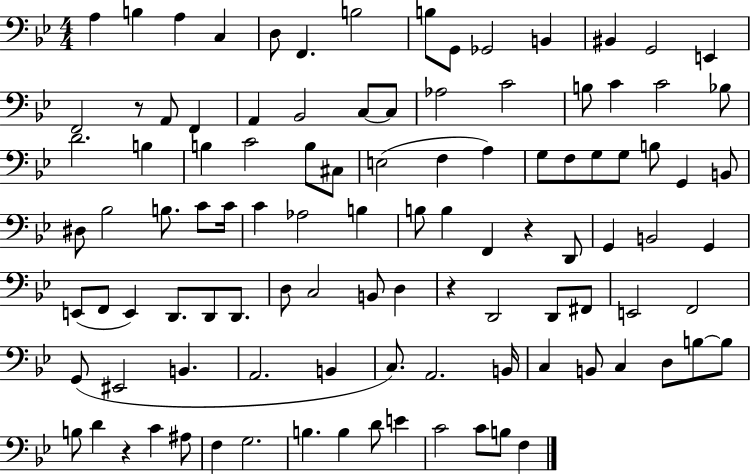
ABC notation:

X:1
T:
M:4/4
L:1/8
K:Bb clef=bass
A,2 =B,2 A,2 C,2 | D, F,,3 =B,4 | =B, G,, _G,,4 =B,,2 | ^B,,2 G,,4 =E,,2 |
F,,4 z A,, F,,2 | A,,2 B,,4 C,- C, | _A,4 C4 | =B, C2 C4 _B, |
D6 =B,2 | =B,2 C4 =B, ^C, | (=E,4 F,2 A,2) | G, F, G, G, =B, G,,2 =B,, |
^D, B,4 =B,3/2 C C/2 | C2 _A,4 =B,2 | =B, =B,2 F,,2 z2 D,, | G,,2 =B,,4 G,,2 |
(=E,, F,, =E,,2) D,,3/2 D,, D,,3/2 | D, C,4 =B,, D,2 | z2 D,,4 D,, ^F,, | =E,,4 F,,4 |
(G,, ^E,,4 =B,,3 | A,,6 =B,,2 | C,3/2) A,,6 =B,,/2 | C,2 =B,, C,2 D, =B,- =B, |
=B, D2 z2 C2 ^A, | F,2 G,6 | =B,3 =B,2 D =E2 | C4 C =B, F,2 |]